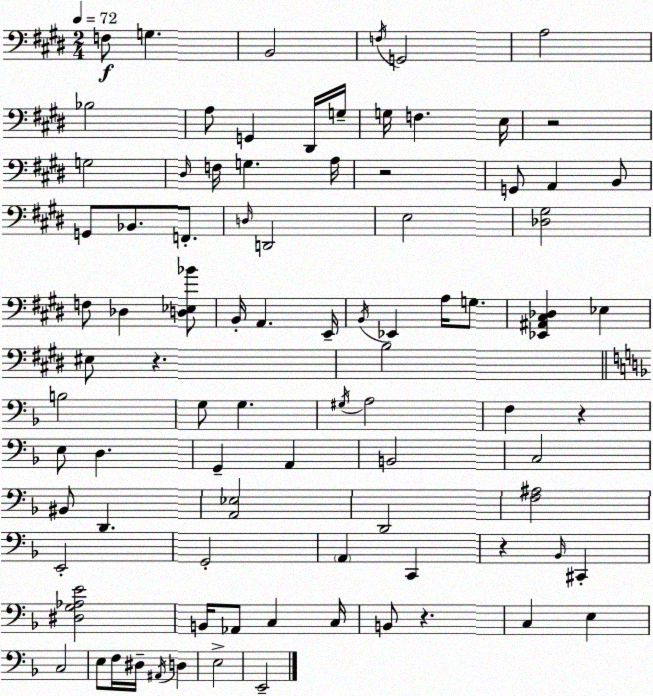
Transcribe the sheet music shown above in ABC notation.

X:1
T:
M:2/4
L:1/8
Q:1/4=72
K:E clef=bass
!f!=F, =G,3 | B,,4 | {/=F,/2} =G,,4 | A,4 |
_B,4 | A, =G,,2 D,,/2 !tenuto!=G,/2 | =G,/2 =F,3 E,/2 | z4 |
=G,4 | {D,/2} =F,/2 =G,3 A,/2 | z4 | =G,, A,,2 B,, |
=G,, _B,,3/2 .=F,,3/2 | {=D,/2} =D,,4 | E,4 | [_D,G,]4 |
=F, _D,2 [=D,_E,_B] | .B,,/2 A,,3 !tenuto!E,,/2 | {/B,,/2} _E,,2 A,/2 =G,3/2 | [_E,,^A,,C,_D,]2 _E,2 |
^E, z3 | B,4 ||
K:Dm clef=bass
=B,4 | G, G,3 | {/^G,/2} A,4 | F,2 z2 |
E, D,3 | !tenuto!G,,2 A,,2 | =B,,4 | C,4 |
^B,, D,,3 | [A,,_E,]4 | D,,4 | [F,^A,]4 |
.E,,4 | .G,,4 | A,,2 C,,2 | z2 {B,,/2} .^C,,2 |
[^D,G,_A,E]4 | =B,,/2 _A,, C,2 C,/2 | =B,, z3 | C,2 E,2 |
C,4 | E, F,/2 !tenuto!^D,/2 {/^A,,/2} =D,2 | !accent!E,4 | !tenuto!E,,4 |]